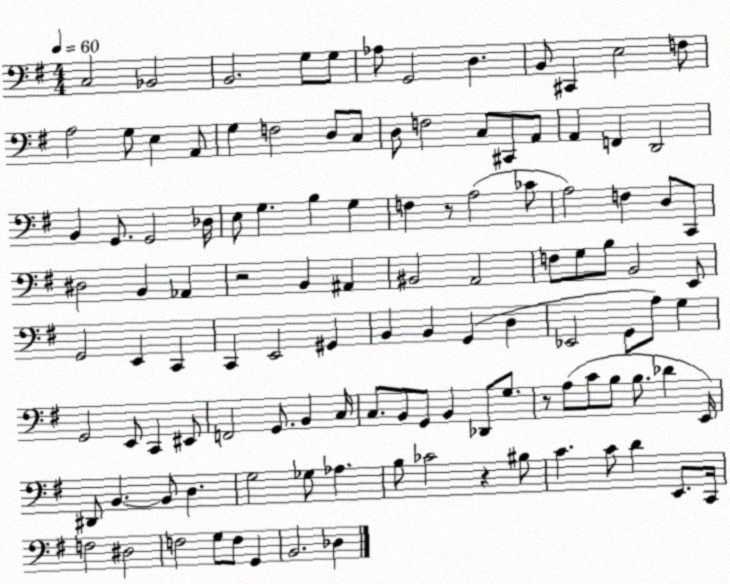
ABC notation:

X:1
T:
M:4/4
L:1/8
Q:1/4=60
K:G clef=bass
C,4 _B,,4 | B,,6 G, G, | _A, G,,4 D,3 | B,, ^C,,2 E,4 =F, |
A,4 G, E,2 A,, | G,2 =F,4 D, C, | D, =F,4 C, ^C,, A,, | A,,2 =F,,2 D,,4 |
B,,2 G,,3/2 G,,4 _D,/2 | E, G,3 B,2 G,2 | =F,2 z (A,4 _C | A,4) =F,2 D, C,, |
^D,4 B,,2 _A,,2 | z4 B,,2 ^A,,2 | ^B,,4 A,,4 | =F, G, B, B,,4 E,, |
G,,4 E,,2 C,,2 | C,,2 E,,4 ^G,,2 | B,,2 B,,2 (G,,2 D,2 | _E,,4 G,, A,) G,2 |
G,,4 E,, C,,2 ^E,, | =F,,4 G,,3/2 B,,2 C,/2 | C,3/2 B,, G,, B,,2 _D,, G,3/2 | z (A, C B, B,3/2 _D2 E,,/2) |
^D,, B,,3- B,, =D,3 | G,4 _G, _A,3 | B, _C4 z2 ^B, | C3 C D2 E,,3/2 C,,/2 |
=F,4 ^D,4 | =F,4 G, =F, G,,2 | B,,6 _D,2 |]